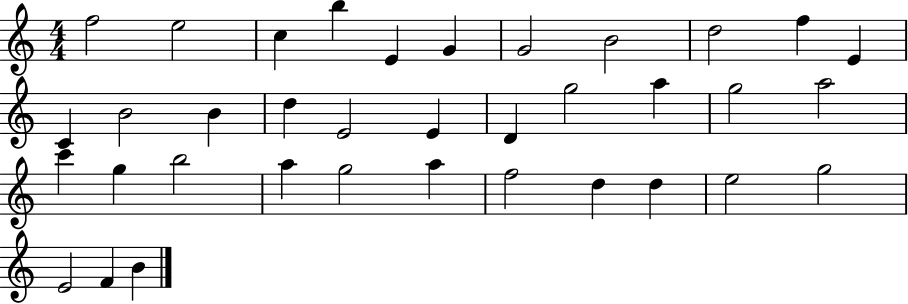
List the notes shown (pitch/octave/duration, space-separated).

F5/h E5/h C5/q B5/q E4/q G4/q G4/h B4/h D5/h F5/q E4/q C4/q B4/h B4/q D5/q E4/h E4/q D4/q G5/h A5/q G5/h A5/h C6/q G5/q B5/h A5/q G5/h A5/q F5/h D5/q D5/q E5/h G5/h E4/h F4/q B4/q